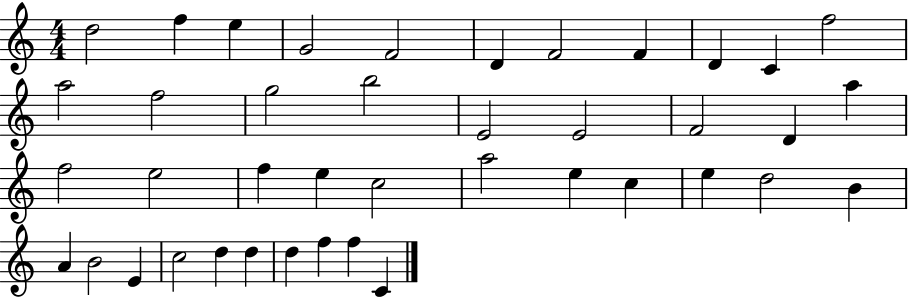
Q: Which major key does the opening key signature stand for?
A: C major